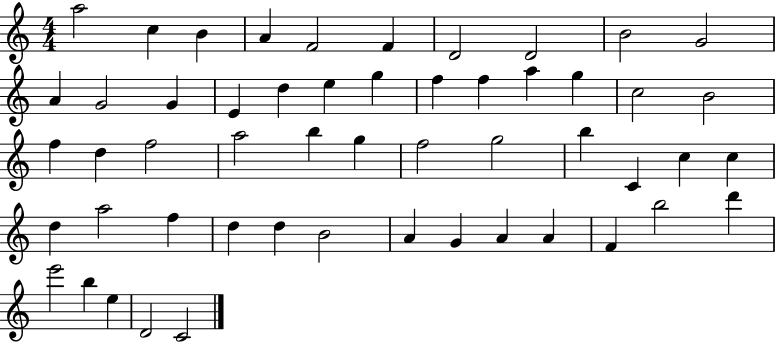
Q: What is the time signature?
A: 4/4